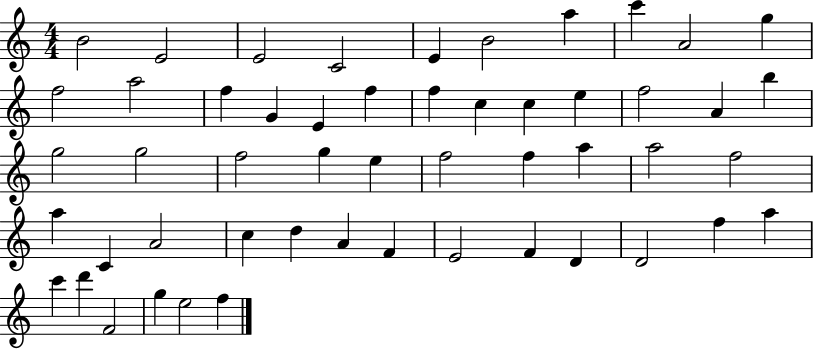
X:1
T:
M:4/4
L:1/8
K:C
B4 E4 | E4 C4 | E2 B4 a2 | c'2 A4 g2 |
f4 a4 | f2 G2 E2 f2 | f2 c2 c2 e2 | f4 A2 b2 |
g4 g4 | f4 g2 e2 | f4 f2 a2 | a4 f4 |
a2 C2 A4 | c2 d2 A2 F2 | E4 F2 D2 | D4 f2 a2 |
c'2 d'2 F4 | g2 e4 f2 |]